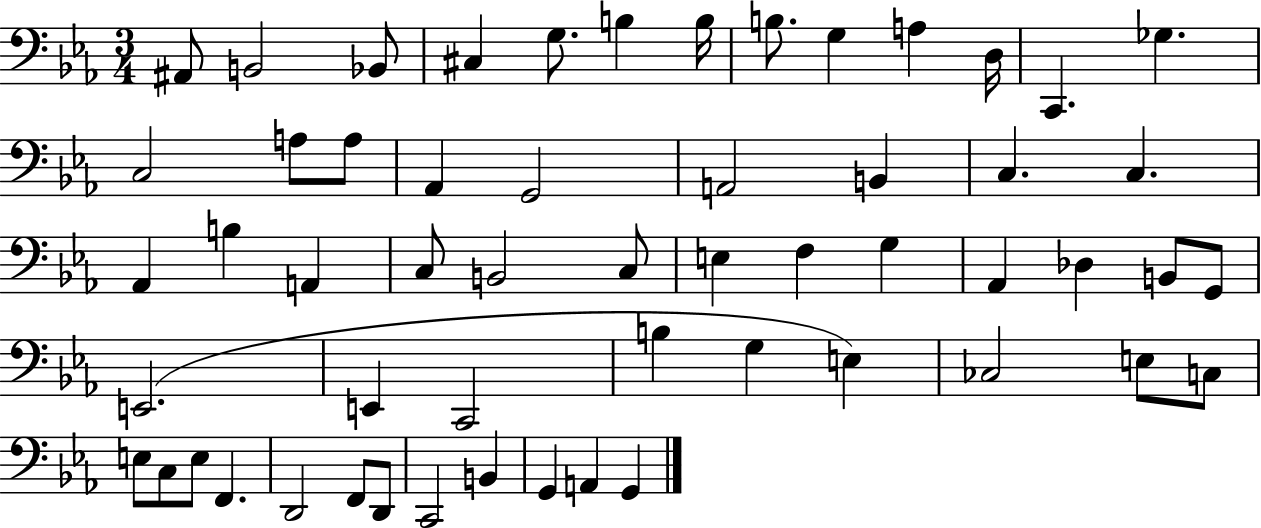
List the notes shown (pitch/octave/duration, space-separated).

A#2/e B2/h Bb2/e C#3/q G3/e. B3/q B3/s B3/e. G3/q A3/q D3/s C2/q. Gb3/q. C3/h A3/e A3/e Ab2/q G2/h A2/h B2/q C3/q. C3/q. Ab2/q B3/q A2/q C3/e B2/h C3/e E3/q F3/q G3/q Ab2/q Db3/q B2/e G2/e E2/h. E2/q C2/h B3/q G3/q E3/q Cb3/h E3/e C3/e E3/e C3/e E3/e F2/q. D2/h F2/e D2/e C2/h B2/q G2/q A2/q G2/q